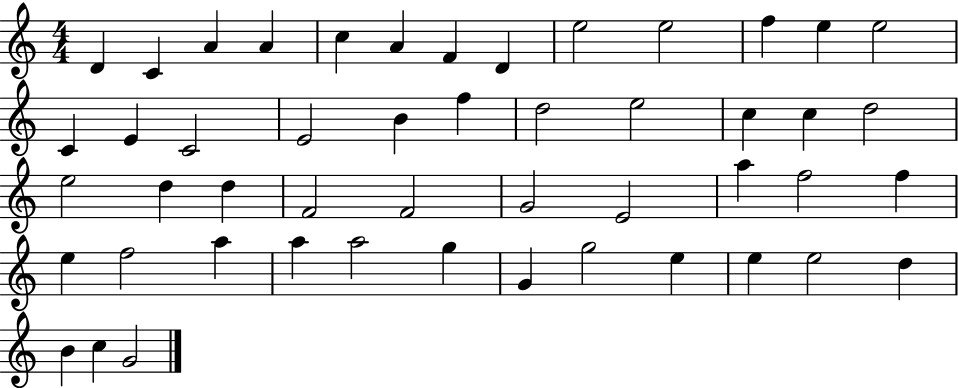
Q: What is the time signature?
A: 4/4